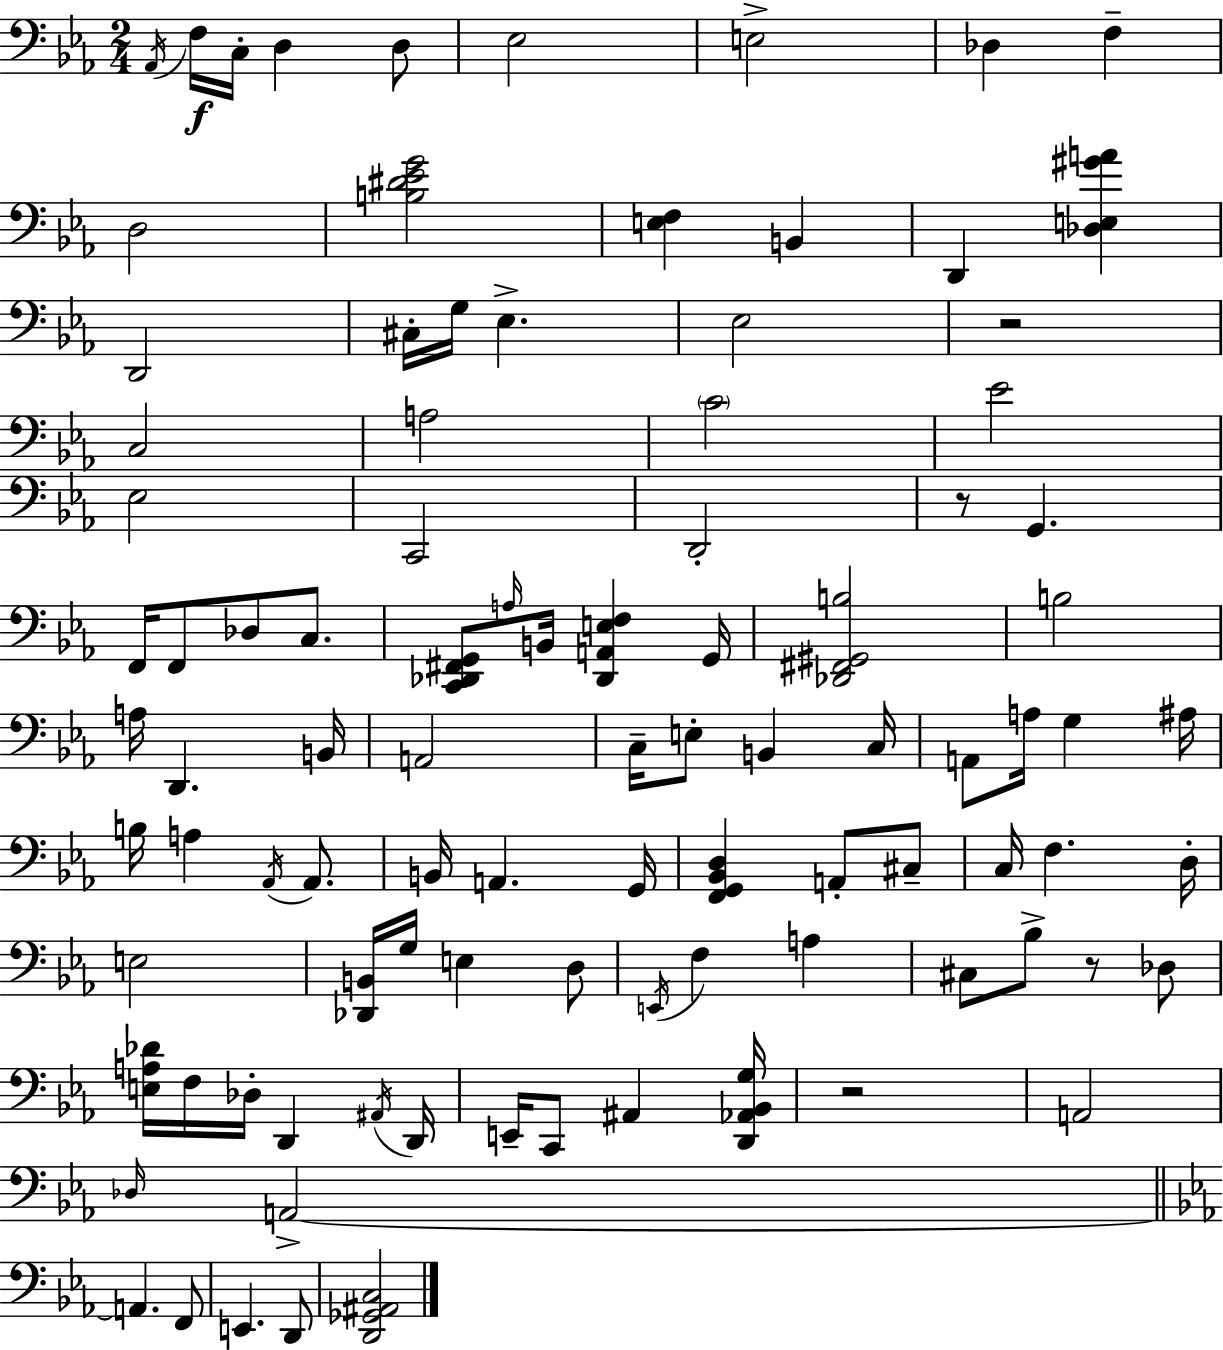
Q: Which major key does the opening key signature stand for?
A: Eb major